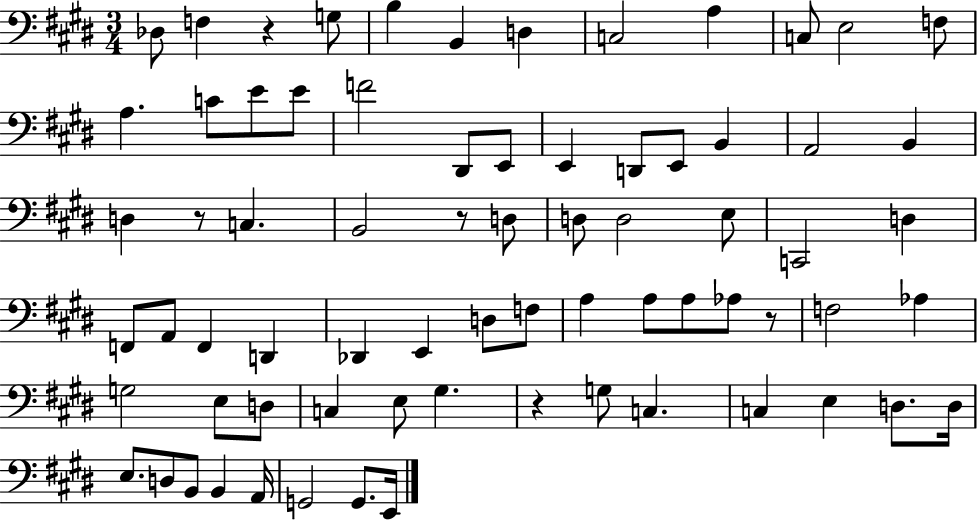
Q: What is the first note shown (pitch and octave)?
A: Db3